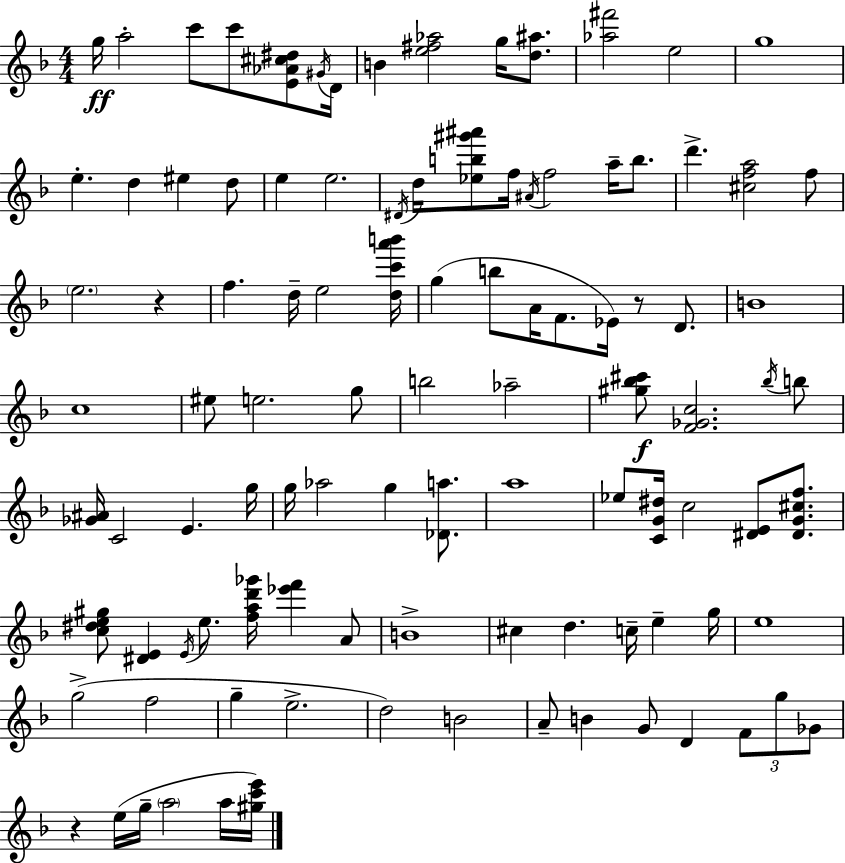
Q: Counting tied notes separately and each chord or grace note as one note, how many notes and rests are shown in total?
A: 102